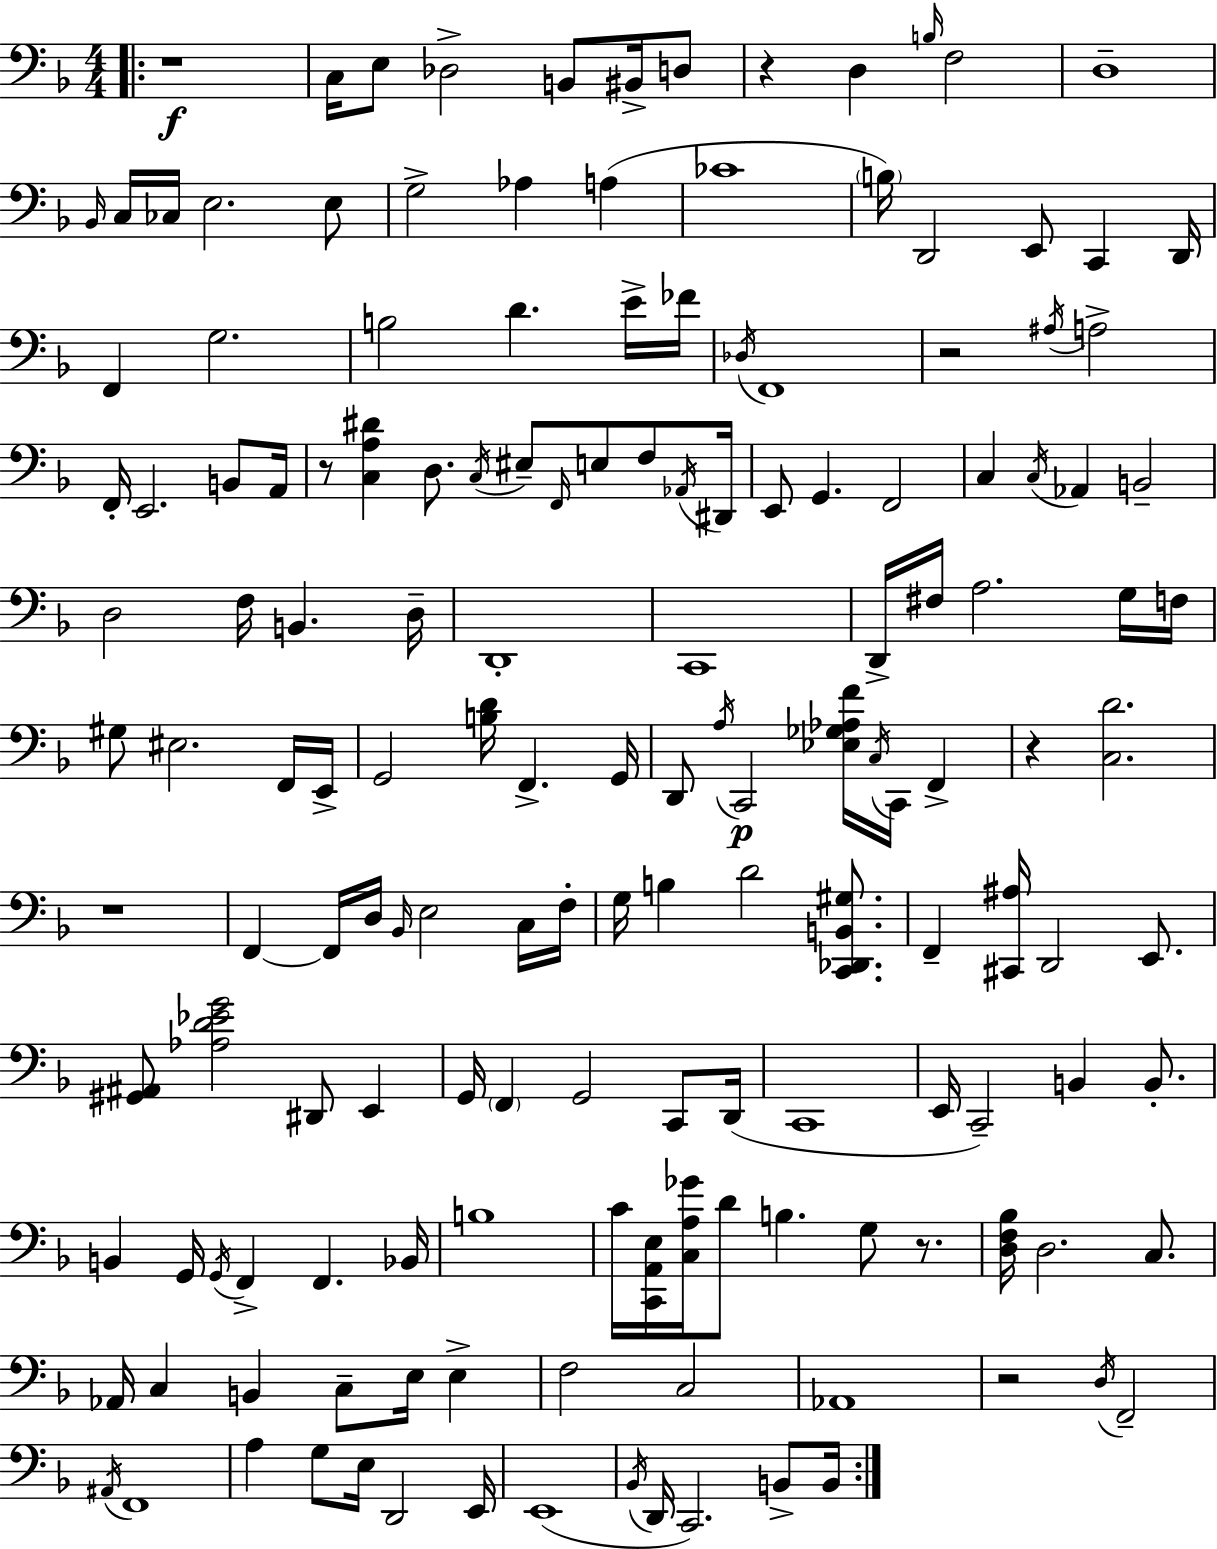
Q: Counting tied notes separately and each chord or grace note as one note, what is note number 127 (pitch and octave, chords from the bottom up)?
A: Ab2